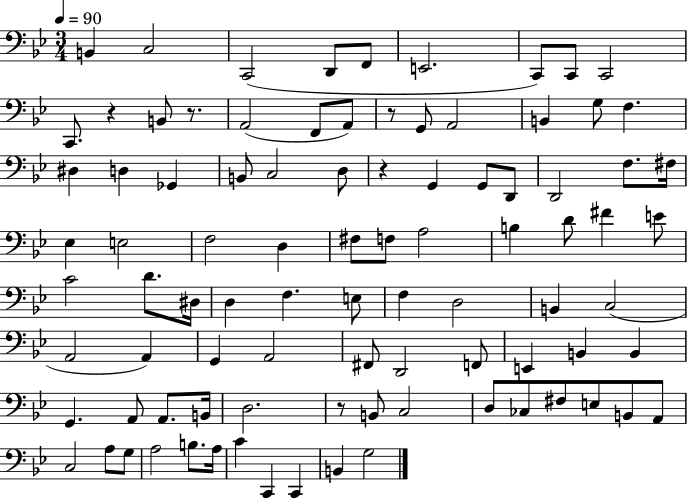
B2/q C3/h C2/h D2/e F2/e E2/h. C2/e C2/e C2/h C2/e. R/q B2/e R/e. A2/h F2/e A2/e R/e G2/e A2/h B2/q G3/e F3/q. D#3/q D3/q Gb2/q B2/e C3/h D3/e R/q G2/q G2/e D2/e D2/h F3/e. F#3/s Eb3/q E3/h F3/h D3/q F#3/e F3/e A3/h B3/q D4/e F#4/q E4/e C4/h D4/e. D#3/s D3/q F3/q. E3/e F3/q D3/h B2/q C3/h A2/h A2/q G2/q A2/h F#2/e D2/h F2/e E2/q B2/q B2/q G2/q. A2/e A2/e. B2/s D3/h. R/e B2/e C3/h D3/e Cb3/e F#3/e E3/e B2/e A2/e C3/h A3/e G3/e A3/h B3/e. A3/s C4/q C2/q C2/q B2/q G3/h